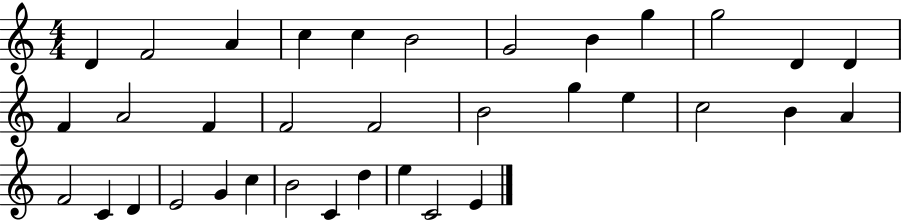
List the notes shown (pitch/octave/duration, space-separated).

D4/q F4/h A4/q C5/q C5/q B4/h G4/h B4/q G5/q G5/h D4/q D4/q F4/q A4/h F4/q F4/h F4/h B4/h G5/q E5/q C5/h B4/q A4/q F4/h C4/q D4/q E4/h G4/q C5/q B4/h C4/q D5/q E5/q C4/h E4/q